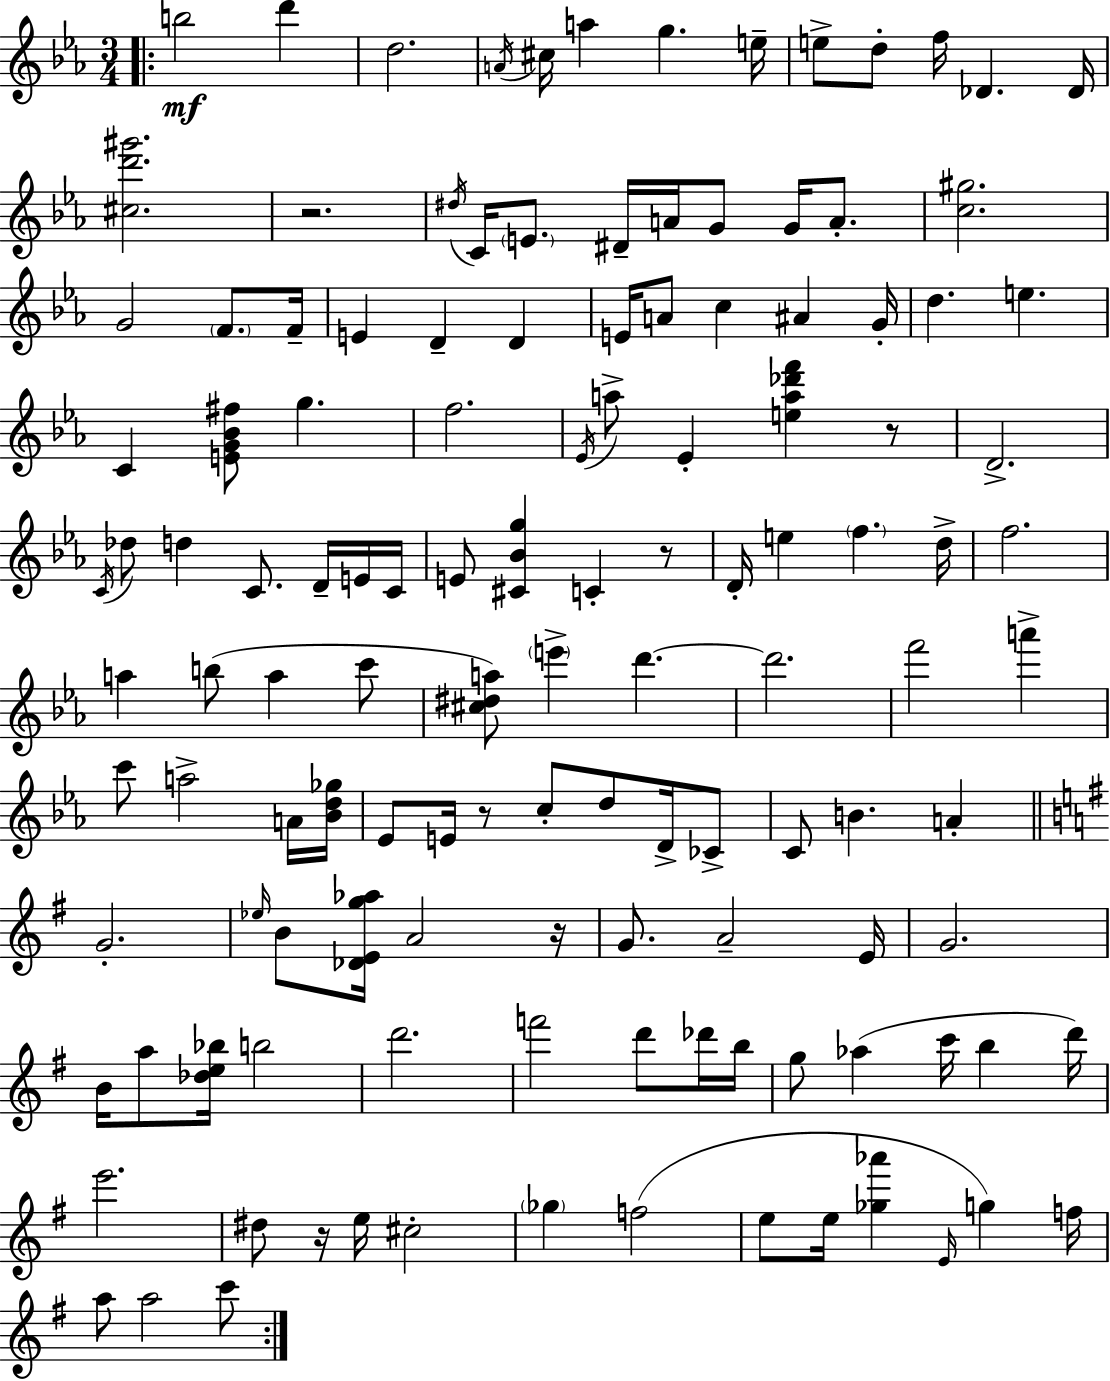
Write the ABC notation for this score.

X:1
T:
M:3/4
L:1/8
K:Cm
|: !mf!=b4 d'2 | d6 | {/=A/2} ^c/2 =a2 g3 !tenuto!=e/2 | !accent!=e .d f/2 _D3 _D/2 |
[^cd'^g']6 | z6 | {/^d/2} C/2 =E3/2 !tenuto!^D/2 =A/2 G G/2 .=A3/2 | [c^g]6 |
G4 F3/2 !tenuto!F/2 | =E2 !tenuto!D2 D2 | =E/2 =A c2 ^A2 .G/2 | d3 =e3 |
C2 [=EGB^f] g3 | f6 | {/E/2} !accent!=a .E2 [=e=a_d'f']2 z | !accent!D6 |
{/C/2} _d =d2 C3/2 !tenuto!=D/2 =E/2 C/2 | =E [^CBg]2 .=C2 z | .D/2 =e2 f3 !accent!d/2 | f6 |
=a2 (=b =a2 c' | [^c^d=a]) !accent!=e'2 =d'3- | d'6 | f'4 !accent!=a'2 |
c' !accent!=a4 =A/2 [Bd_g]/2 | E =E/2 z .c d !accent!D/2 !accent!_C | C =B3 .=A2 ||
K:G
.G6 | {_e/2} B [_D=Eg_a]/2 =A4 z/2 | G3/2 !tenuto!A4 E/2 | G6 |
B/2 a [_de_b]/2 =b4 | d'6 | =f'4 d' _d'/2 b/2 | g (_a2 c'/2 b2 d'/2) |
e'6 | ^d z/2 e/2 .^c4 | _g2 (=f4 | e e/2 [_g_a']2 {E/2} =g2) =f/2 |
a a4 c' :|